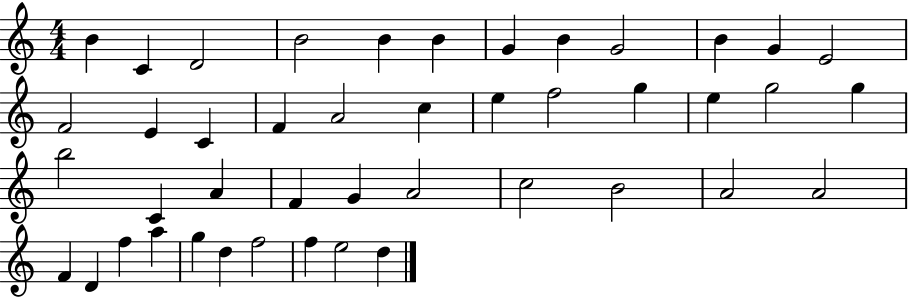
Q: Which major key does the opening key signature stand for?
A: C major